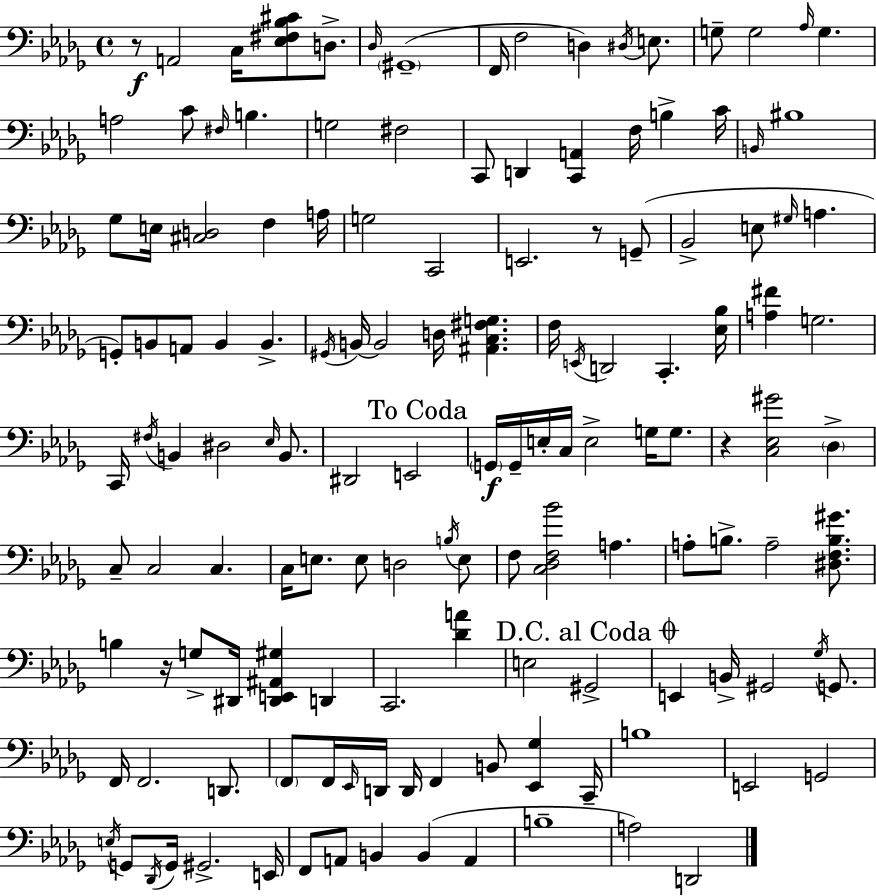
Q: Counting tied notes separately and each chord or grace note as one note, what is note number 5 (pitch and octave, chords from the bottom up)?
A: Db3